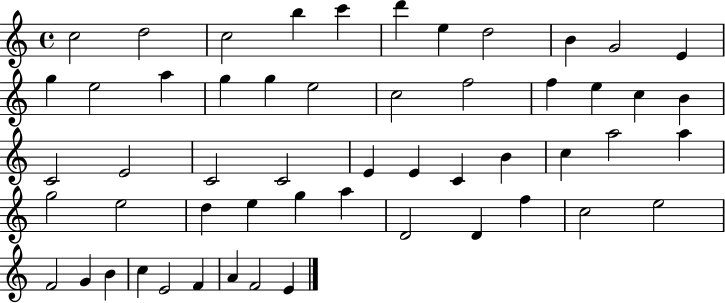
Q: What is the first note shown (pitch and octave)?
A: C5